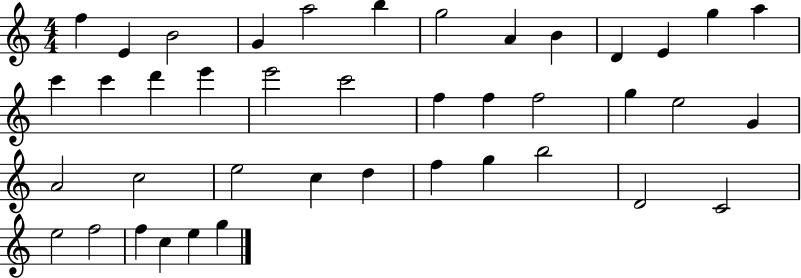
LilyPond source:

{
  \clef treble
  \numericTimeSignature
  \time 4/4
  \key c \major
  f''4 e'4 b'2 | g'4 a''2 b''4 | g''2 a'4 b'4 | d'4 e'4 g''4 a''4 | \break c'''4 c'''4 d'''4 e'''4 | e'''2 c'''2 | f''4 f''4 f''2 | g''4 e''2 g'4 | \break a'2 c''2 | e''2 c''4 d''4 | f''4 g''4 b''2 | d'2 c'2 | \break e''2 f''2 | f''4 c''4 e''4 g''4 | \bar "|."
}